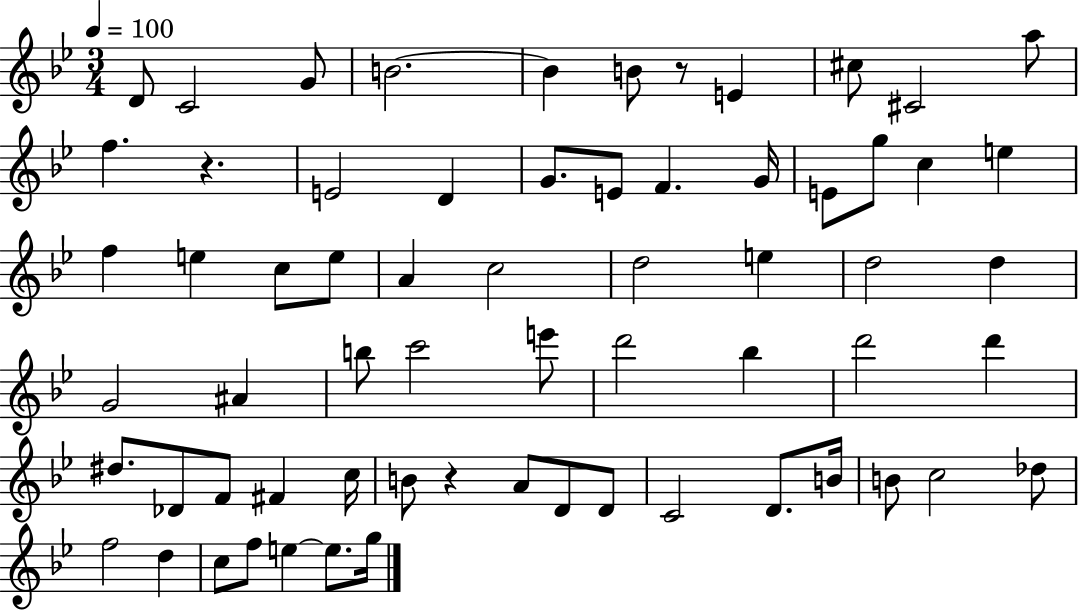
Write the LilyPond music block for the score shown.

{
  \clef treble
  \numericTimeSignature
  \time 3/4
  \key bes \major
  \tempo 4 = 100
  d'8 c'2 g'8 | b'2.~ | b'4 b'8 r8 e'4 | cis''8 cis'2 a''8 | \break f''4. r4. | e'2 d'4 | g'8. e'8 f'4. g'16 | e'8 g''8 c''4 e''4 | \break f''4 e''4 c''8 e''8 | a'4 c''2 | d''2 e''4 | d''2 d''4 | \break g'2 ais'4 | b''8 c'''2 e'''8 | d'''2 bes''4 | d'''2 d'''4 | \break dis''8. des'8 f'8 fis'4 c''16 | b'8 r4 a'8 d'8 d'8 | c'2 d'8. b'16 | b'8 c''2 des''8 | \break f''2 d''4 | c''8 f''8 e''4~ e''8. g''16 | \bar "|."
}